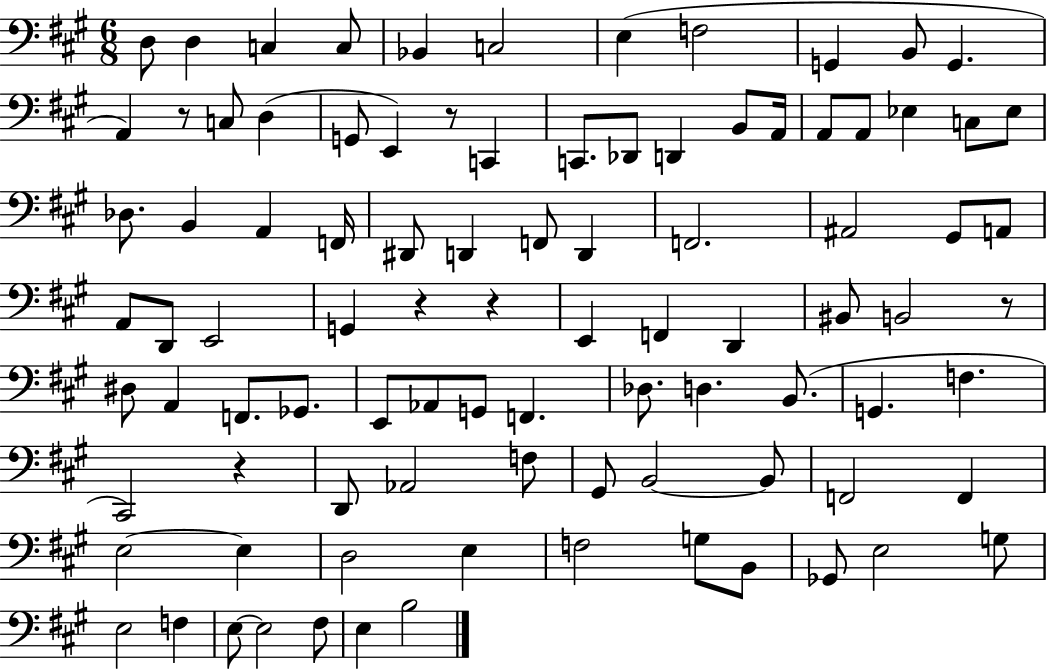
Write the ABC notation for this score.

X:1
T:
M:6/8
L:1/8
K:A clef=bass
D, D,2 =C,2 =C, | _B,,2 =C,4 | (E,2 =F,4 | =G,,2 B,, =G,,3 |
A,,2) z =C, (D,2 | =G,, E,,2) z =C,,2 | =C,,3/2 _D,, =D,,2 B,, A,,/2 | A,, A,, _E,2 =C, _E, |
_D,3/2 B,,2 A,,2 =F,,/2 | ^D,, =D,,2 =F,, =D,,2 | =F,,6 | ^A,,4 G,, =A,, |
A,, D,, E,,4 | =G,,2 z2 z2 | E,,2 =F,,2 D,,2 | ^B,, =B,,4 z |
^D, A,,2 =F,,3/2 _G,,3/2 | E,, _A,, =G,, =F,,3 | _D,3/2 =D,3 (B,,3/2 | =G,,3 =F,3 |
C,,4) z2 | D,, _A,,4 =F, | G,, B,,4- B,, | =F,,4 =F,,2 |
E,4- E,2 | D,4 E,2 | =F,4 =G, B,, | _G,, E,4 =G, |
E,4 =F,2 | E,- E,4 F, | E,2 B,4 |]